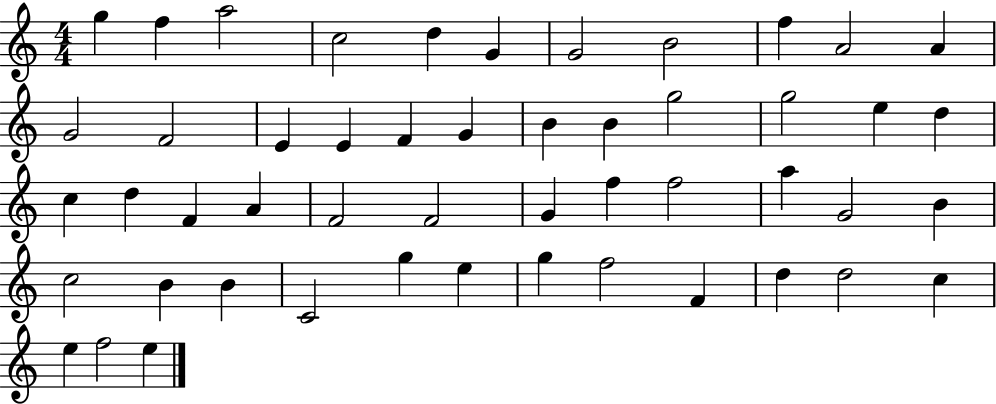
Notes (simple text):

G5/q F5/q A5/h C5/h D5/q G4/q G4/h B4/h F5/q A4/h A4/q G4/h F4/h E4/q E4/q F4/q G4/q B4/q B4/q G5/h G5/h E5/q D5/q C5/q D5/q F4/q A4/q F4/h F4/h G4/q F5/q F5/h A5/q G4/h B4/q C5/h B4/q B4/q C4/h G5/q E5/q G5/q F5/h F4/q D5/q D5/h C5/q E5/q F5/h E5/q